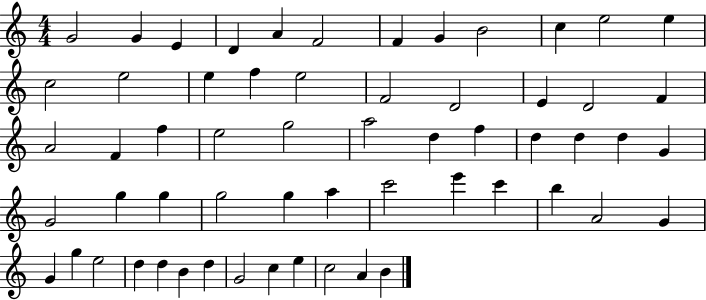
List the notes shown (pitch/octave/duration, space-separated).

G4/h G4/q E4/q D4/q A4/q F4/h F4/q G4/q B4/h C5/q E5/h E5/q C5/h E5/h E5/q F5/q E5/h F4/h D4/h E4/q D4/h F4/q A4/h F4/q F5/q E5/h G5/h A5/h D5/q F5/q D5/q D5/q D5/q G4/q G4/h G5/q G5/q G5/h G5/q A5/q C6/h E6/q C6/q B5/q A4/h G4/q G4/q G5/q E5/h D5/q D5/q B4/q D5/q G4/h C5/q E5/q C5/h A4/q B4/q